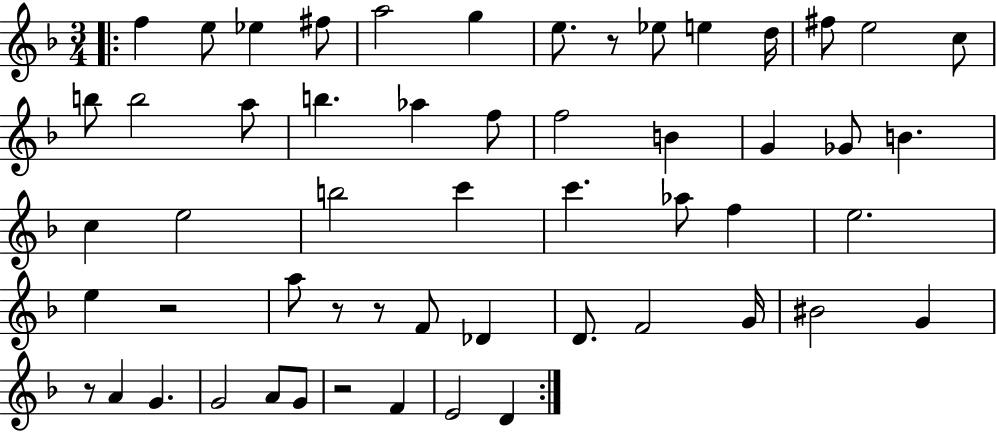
{
  \clef treble
  \numericTimeSignature
  \time 3/4
  \key f \major
  \repeat volta 2 { \bar ".|:" f''4 e''8 ees''4 fis''8 | a''2 g''4 | e''8. r8 ees''8 e''4 d''16 | fis''8 e''2 c''8 | \break b''8 b''2 a''8 | b''4. aes''4 f''8 | f''2 b'4 | g'4 ges'8 b'4. | \break c''4 e''2 | b''2 c'''4 | c'''4. aes''8 f''4 | e''2. | \break e''4 r2 | a''8 r8 r8 f'8 des'4 | d'8. f'2 g'16 | bis'2 g'4 | \break r8 a'4 g'4. | g'2 a'8 g'8 | r2 f'4 | e'2 d'4 | \break }
}